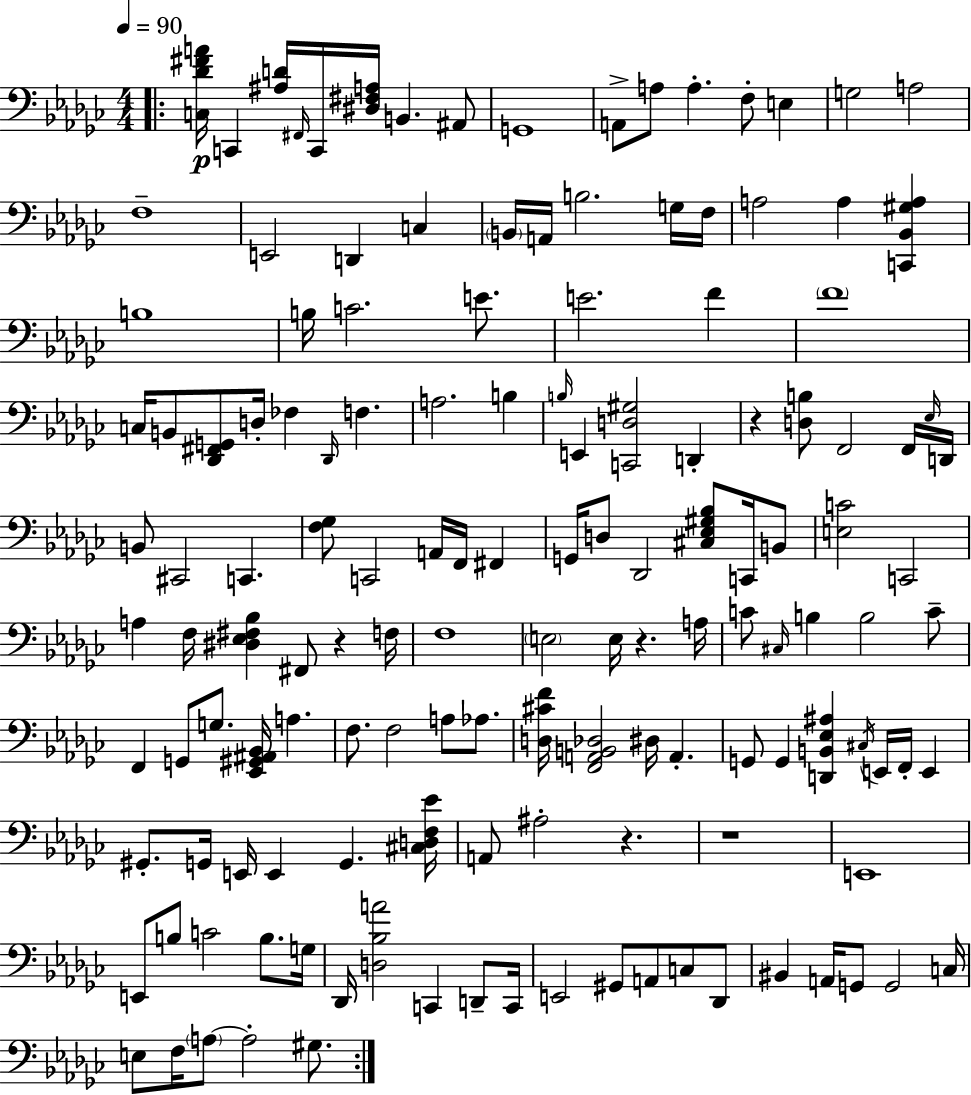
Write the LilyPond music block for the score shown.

{
  \clef bass
  \numericTimeSignature
  \time 4/4
  \key ees \minor
  \tempo 4 = 90
  \repeat volta 2 { \bar ".|:" <c des' fis' a'>16\p c,4 <ais d'>16 \grace { fis,16 } c,16 <dis fis a>16 b,4. ais,8 | g,1 | a,8-> a8 a4.-. f8-. e4 | g2 a2 | \break f1-- | e,2 d,4 c4 | \parenthesize b,16 a,16 b2. g16 f16 | a2 a4 <c, bes, gis a>4 | \break b1 | b16 c'2. e'8. | e'2. f'4 | \parenthesize f'1 | \break c16 b,8 <des, fis, g,>8 d16-. fes4 \grace { des,16 } f4. | a2. b4 | \grace { b16 } e,4 <c, d gis>2 d,4-. | r4 <d b>8 f,2 f,16 \grace { ees16 } d,16 | \break b,8 cis,2 c,4. | <f ges>8 c,2 a,16 f,16 fis,4 | g,16 d8 des,2 <cis ees gis bes>8 c,16 b,8 | <e c'>2 c,2 | \break a4 f16 <dis ees fis bes>4 fis,8 r4 f16 | f1 | \parenthesize e2 e16 r4. a16 | c'8 \grace { cis16 } b4 b2 c'8-- | \break f,4 g,8 g8. <ees, gis, ais, bes,>16 a4. | f8. f2 a8 aes8. | <d cis' f'>16 <f, a, b, des>2 dis16 a,4.-. | g,8 g,4 <d, b, ees ais>4 \acciaccatura { cis16 } e,16 f,16-. e,4 | \break gis,8.-. g,16 e,16 e,4 g,4. <cis d f ees'>16 | a,8 ais2-. r4. | r1 | e,1 | \break e,8 b8 c'2 b8. g16 | des,16 <d bes a'>2 c,4 d,8-- c,16 | e,2 gis,8 a,8 c8 des,8 | bis,4 a,16 g,8 g,2 c16 | \break e8 f16 \parenthesize a8~ a2-. gis8. | }
}